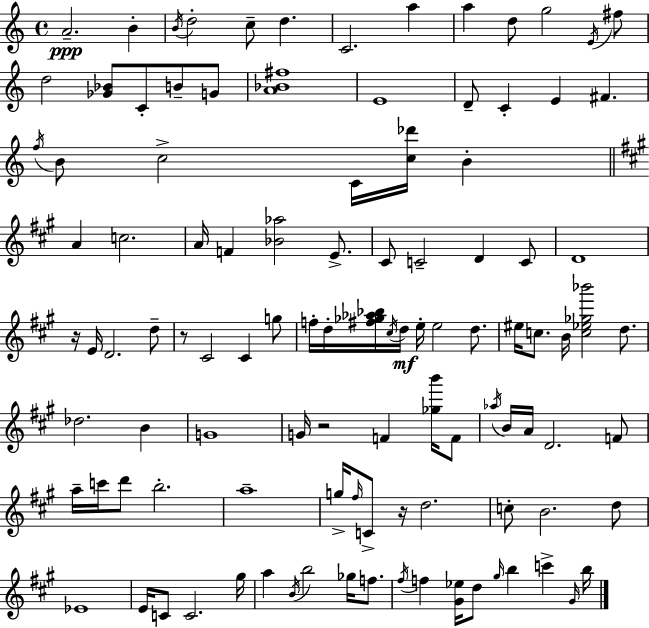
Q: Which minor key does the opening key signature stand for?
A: A minor